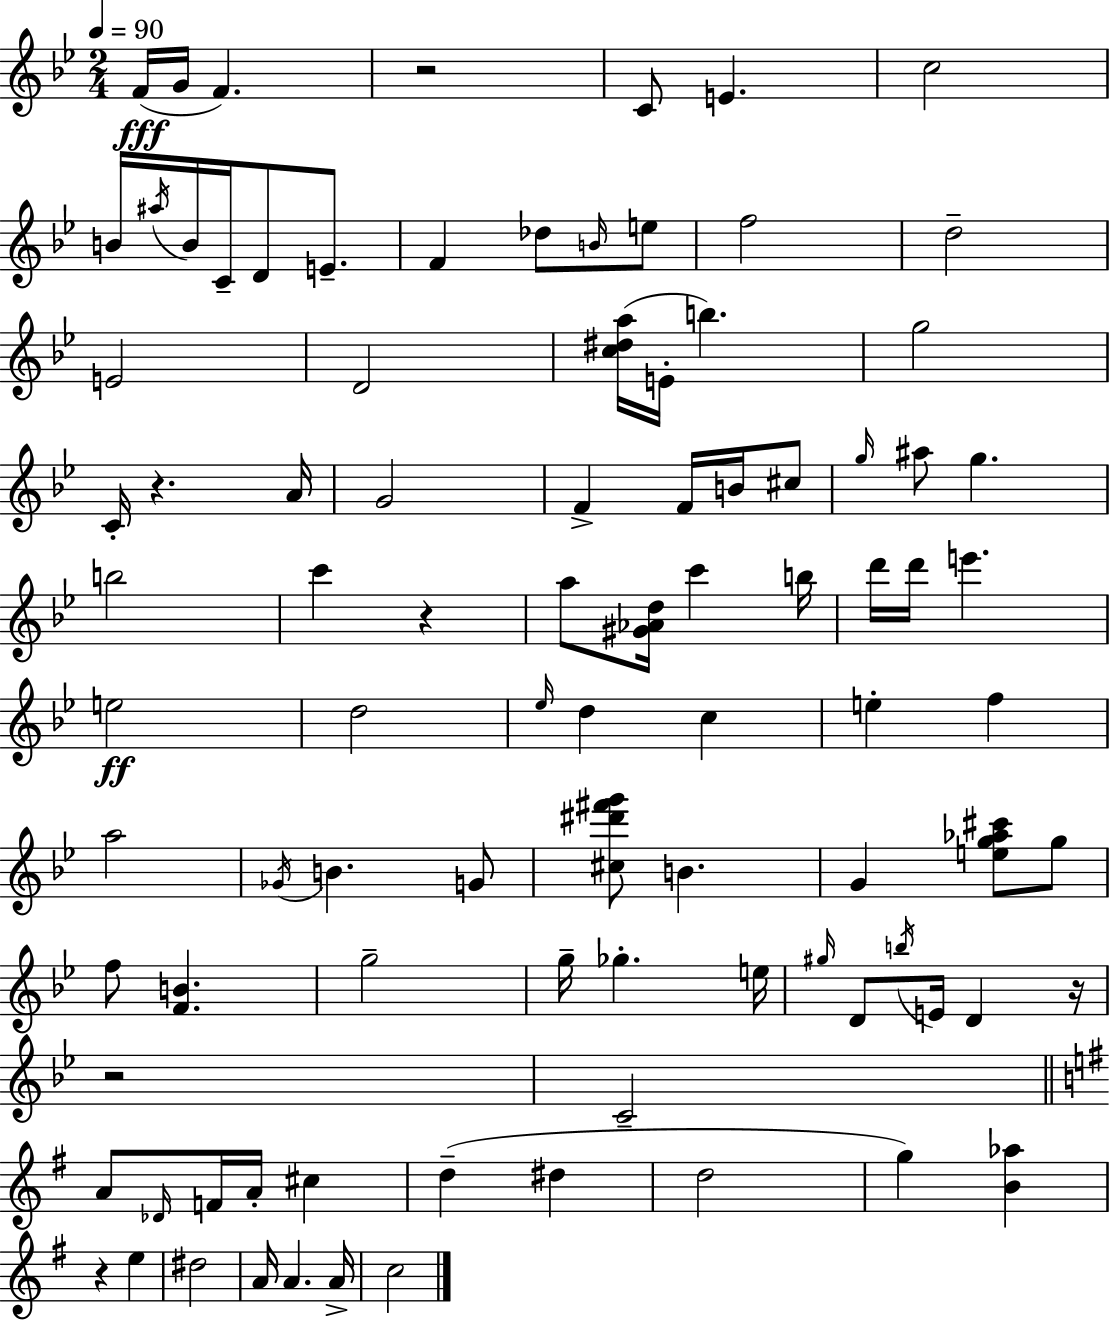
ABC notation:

X:1
T:
M:2/4
L:1/8
Q:1/4=90
K:Bb
(!fff!F/2 G/2 F3) | z4 | C =E3 | c4 |
=B/2 {/^a/2} =B/2 !tenuto!C/2 D !tenuto!=E3/2 | F2 _d {=B/2} =e | f4 | !tenuto!d4 |
=E4 | D4 | ([c^da]/2 .=E/2 =b3) | g4 |
.C/2 z3 A/2 | G4 | !accent!F2 F/2 =B/2 ^c | {g/2} ^a g3 |
=b4 | c'2 z2 | a [^G_Ad]/2 c'2 =b/2 | d'/2 d'/2 =e'3 |
!ff!=e4 | d4 | {e/2} d2 c2 | .=e2 f2 |
a4 | {/_G/2} =B3 =G | [^c^d'^f'g'] =B3 | G2 [=eg_a^c'] g |
f [F=B]3 | !tenuto!g4 | !tenuto!g/2 ._g3 =e/2 | {^g/2} D {/=b/2} =E/2 D2 z/2 |
z4 | !tenuto!C4 ||
K:G
A {_D/2} =F/2 .A/2 ^c2 | (!tenuto!d2 ^d2 | d4 | g2) [B_a]2 |
z2 e2 | ^d4 | A/2 A3 !accent!A/2 | c4 |]